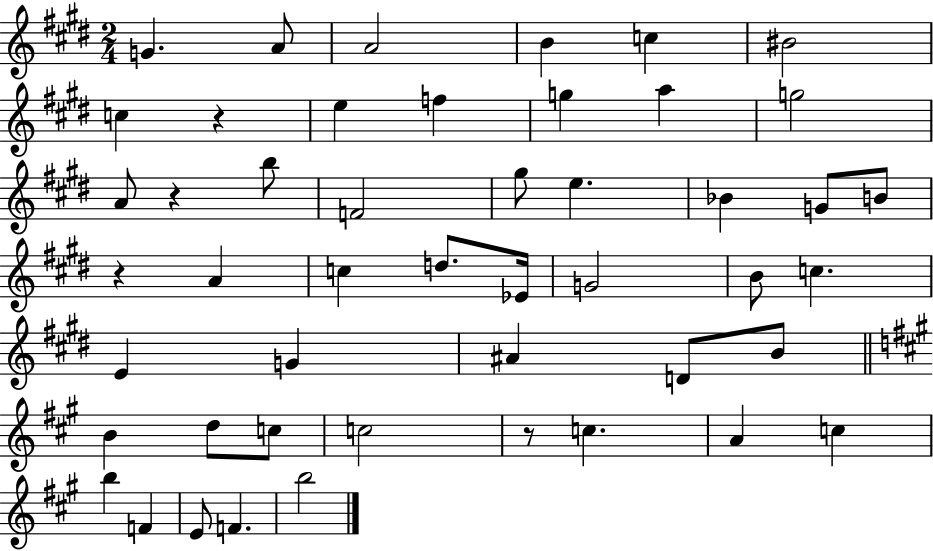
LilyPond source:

{
  \clef treble
  \numericTimeSignature
  \time 2/4
  \key e \major
  g'4. a'8 | a'2 | b'4 c''4 | bis'2 | \break c''4 r4 | e''4 f''4 | g''4 a''4 | g''2 | \break a'8 r4 b''8 | f'2 | gis''8 e''4. | bes'4 g'8 b'8 | \break r4 a'4 | c''4 d''8. ees'16 | g'2 | b'8 c''4. | \break e'4 g'4 | ais'4 d'8 b'8 | \bar "||" \break \key a \major b'4 d''8 c''8 | c''2 | r8 c''4. | a'4 c''4 | \break b''4 f'4 | e'8 f'4. | b''2 | \bar "|."
}